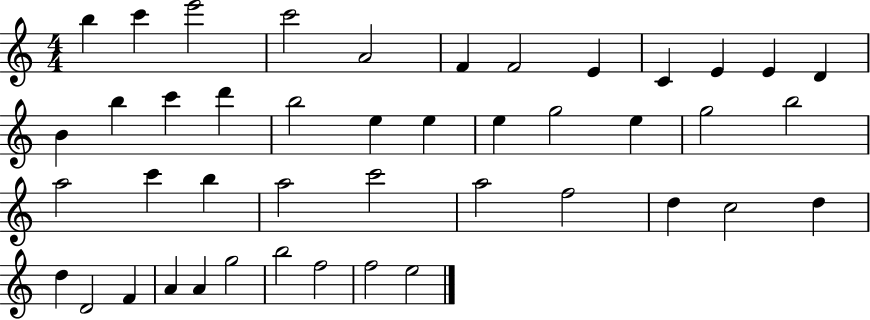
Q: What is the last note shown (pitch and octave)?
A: E5